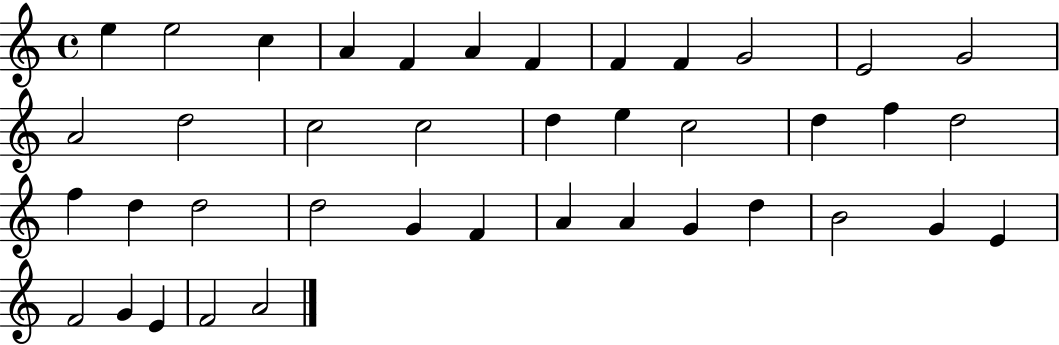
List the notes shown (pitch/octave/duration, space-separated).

E5/q E5/h C5/q A4/q F4/q A4/q F4/q F4/q F4/q G4/h E4/h G4/h A4/h D5/h C5/h C5/h D5/q E5/q C5/h D5/q F5/q D5/h F5/q D5/q D5/h D5/h G4/q F4/q A4/q A4/q G4/q D5/q B4/h G4/q E4/q F4/h G4/q E4/q F4/h A4/h